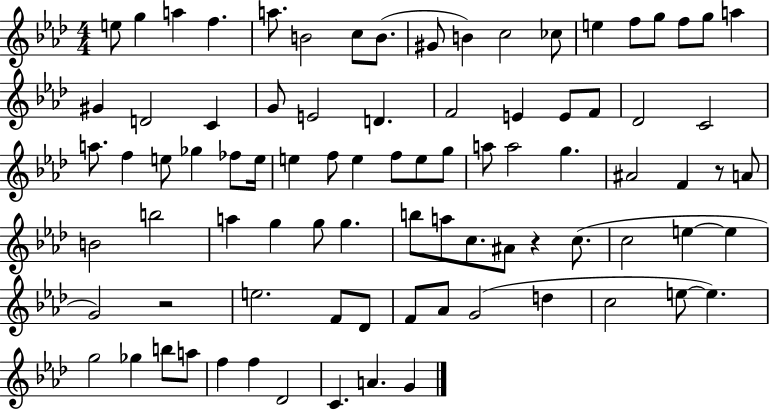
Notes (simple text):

E5/e G5/q A5/q F5/q. A5/e. B4/h C5/e B4/e. G#4/e B4/q C5/h Cb5/e E5/q F5/e G5/e F5/e G5/e A5/q G#4/q D4/h C4/q G4/e E4/h D4/q. F4/h E4/q E4/e F4/e Db4/h C4/h A5/e. F5/q E5/e Gb5/q Fb5/e E5/s E5/q F5/e E5/q F5/e E5/e G5/e A5/e A5/h G5/q. A#4/h F4/q R/e A4/e B4/h B5/h A5/q G5/q G5/e G5/q. B5/e A5/e C5/e. A#4/e R/q C5/e. C5/h E5/q E5/q G4/h R/h E5/h. F4/e Db4/e F4/e Ab4/e G4/h D5/q C5/h E5/e E5/q. G5/h Gb5/q B5/e A5/e F5/q F5/q Db4/h C4/q. A4/q. G4/q